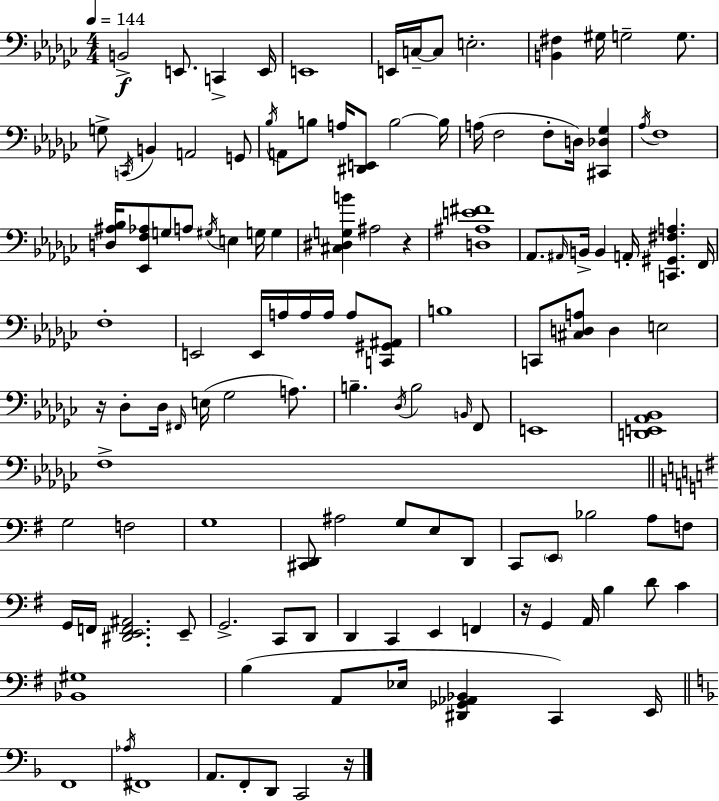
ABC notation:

X:1
T:
M:4/4
L:1/8
Q:1/4=144
K:Ebm clef=bass
!f!!accent!=B,,4 =E,,3/2 !accent!=C,,2 =E,,/2 | =E,,8 | =E,,/2 !tenuto!=C,/2- =C, .=E,6 | [=B,,^F,]2 ^G,/2 !tenuto!=G,4 =G,3/2 |
!accent!=G, {/=C,,/2} =B,,2 =A,,4 =G,, | {/B,/2} =A,, =B, =A,/2 [^D,,=E,,] =B,4- =B,/2 | (=A,/2 F,4 .F, =D,/2) [^C,,_D,G,]2 | {/A,/2} F,8 |
[=D,^A,B,]/2 [E,,F,_A,] =G, =A, {/^G,/2} =E,2 =G,/2 =G,2 | [^C,^D,=G,=B]2 ^A,4 z2 | [=D,^A,=E^F]8 | A,,3/2 {^A,,/2} !accent!=B,,/2 =B,,2 .=A,,/2 [=C,,^G,,^F,=A,]3 =F,,/2 |
.F,8 | =E,,4 =E,,/2 =A,/2 =A,/2 =A,/2 =A, [=C,,^G,,^A,,] | =B,8 | =C,, [^C,=D,=A,] =D,2 =E,4 |
z/2 .D, D,/2 {^F,,/2} (=E,/2 G,4 =A,3/2) | !tenuto!=B,3 {/D,/2} =B,4 {=B,,/2} F,, | =E,,8 | [=D,,=E,,A,,B,,]8 |
!accent!F,8 ||
K:G clef=bass
G,4 =F,4 | G,8 | [^C,,D,,] ^A,4 G, E, D,, | C,, E,, _B,4 A, =F, |
G,,/2 =F,,/2 [^D,,E,,=F,,^A,,]6 !tenuto!E,, | !accent!G,,6 C,, D,, | D,,2 C,,2 E,,2 =F,,2 | z/2 G,,2 A,,/2 B,2 D C2 |
[_B,,^G,]8 | (B,2 A,, _E,/2 [^D,,_G,,_A,,_B,,]2 C,,2) =E,,/2 ||
K:F clef=bass
F,,8 | {/_A,/2} ^F,,8 | A,,3/2 .F,, D,, C,,4 z/2 |]